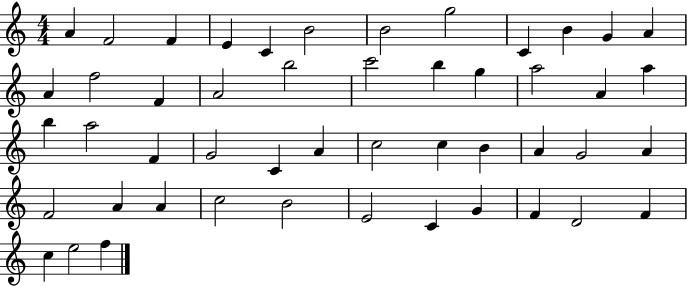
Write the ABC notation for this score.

X:1
T:
M:4/4
L:1/8
K:C
A2 F4 F2 | E2 C2 B4 | B4 g4 | C2 B2 G2 A2 |
A2 f4 F2 | A4 b4 | c'4 b2 g2 | a4 A2 a2 |
b2 a4 F2 | G4 C2 A2 | c4 c2 B2 | A2 G4 A2 |
F4 A2 A2 | c4 B4 | E4 C2 G2 | F2 D4 F2 |
c2 e4 f2 |]